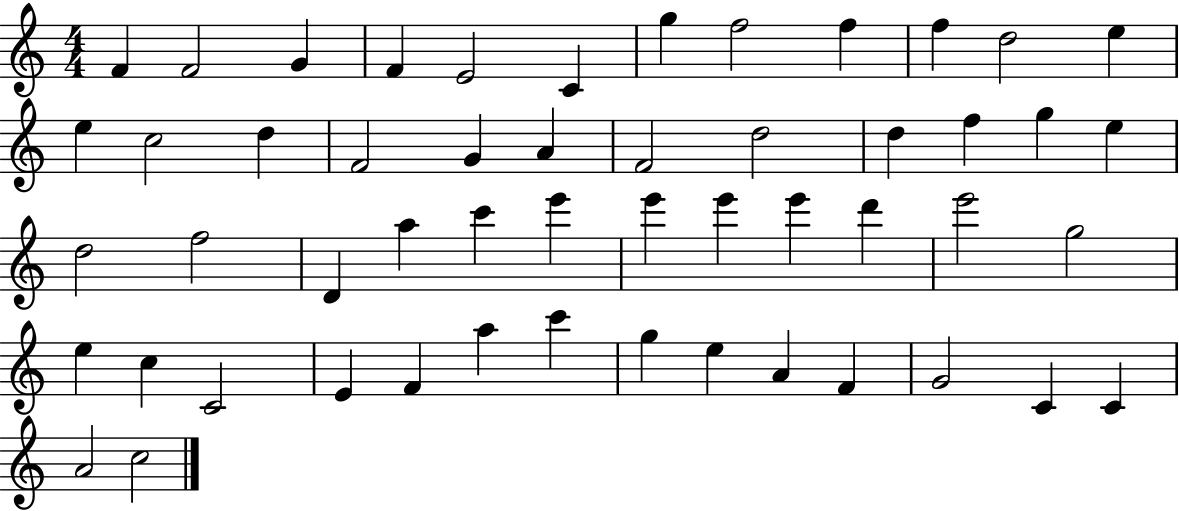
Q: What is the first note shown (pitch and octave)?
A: F4